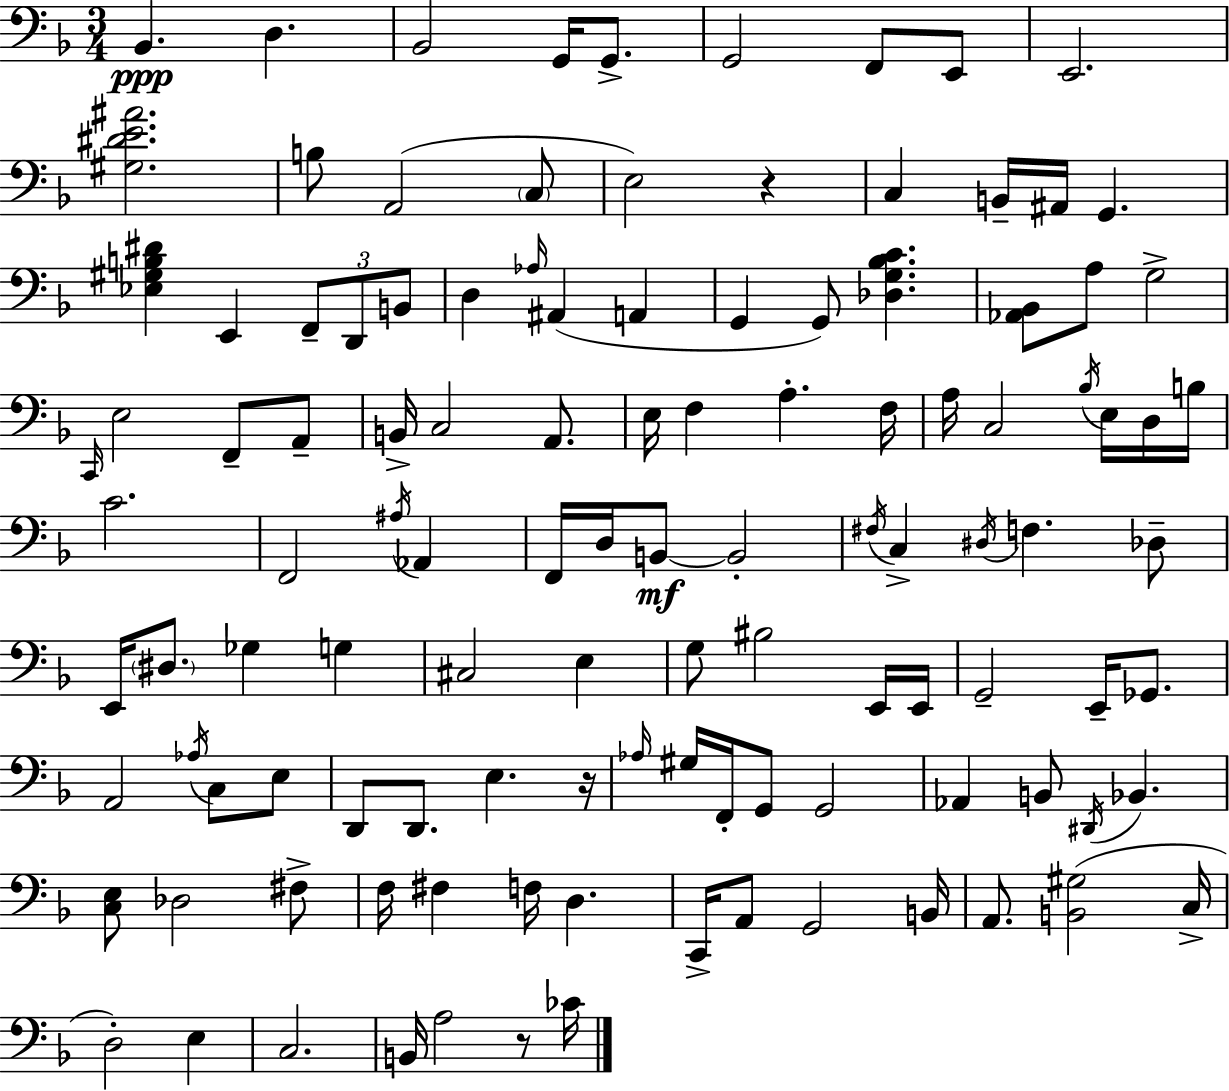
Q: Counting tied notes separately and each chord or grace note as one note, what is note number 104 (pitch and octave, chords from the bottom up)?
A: A2